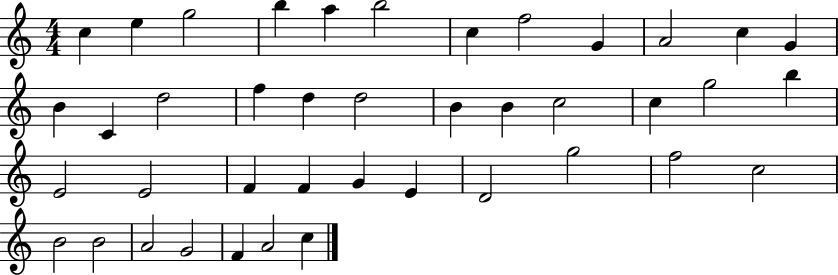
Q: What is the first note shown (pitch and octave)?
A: C5